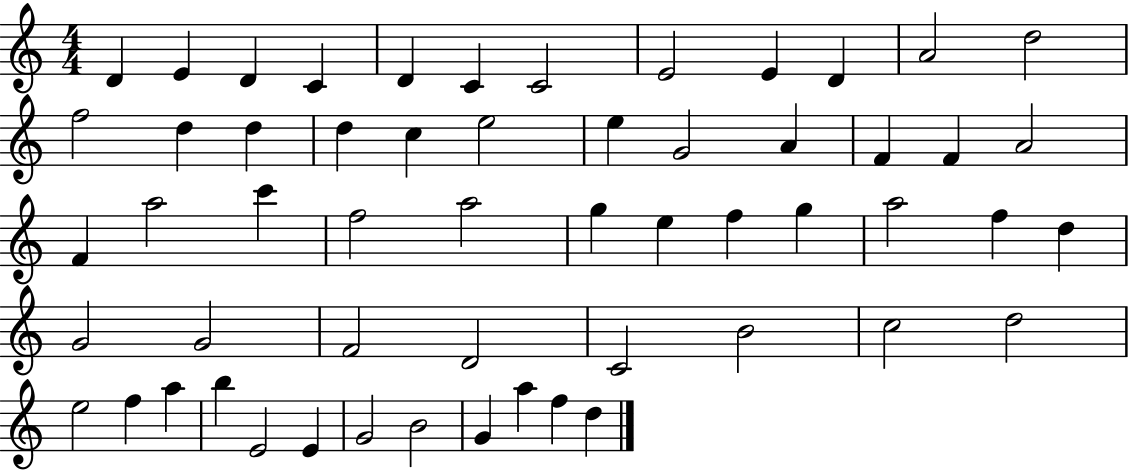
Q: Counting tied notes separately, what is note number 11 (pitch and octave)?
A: A4